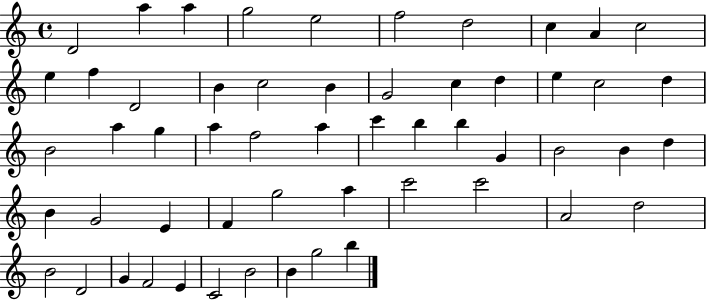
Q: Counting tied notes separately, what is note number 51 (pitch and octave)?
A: C4